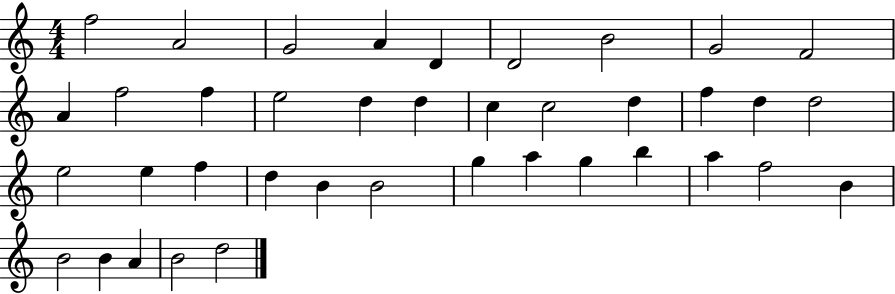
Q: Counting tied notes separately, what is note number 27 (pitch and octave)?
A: B4